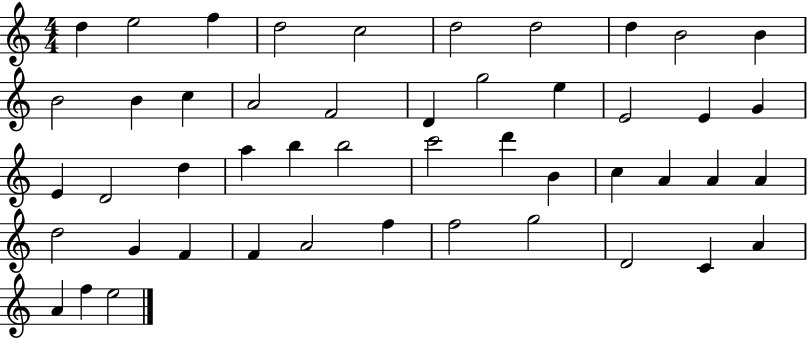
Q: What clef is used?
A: treble